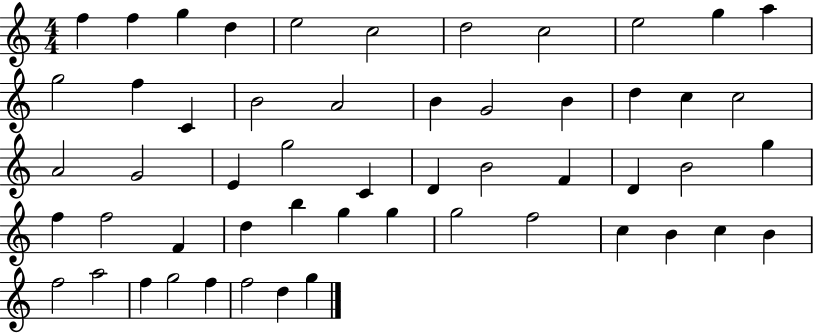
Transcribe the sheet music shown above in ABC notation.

X:1
T:
M:4/4
L:1/8
K:C
f2 f2 g2 d2 | e4 c4 | d4 c4 | e4 g2 a2 |
g4 f2 C2 | B4 A4 | B2 G4 B2 | d2 c2 c4 |
A4 G4 | E2 g4 C2 | D2 B4 F2 | D2 B4 g2 |
f2 f4 F2 | d2 b2 g2 g2 | g4 f4 | c2 B2 c2 B2 |
f4 a4 | f2 g4 f2 | f4 d2 g2 |]